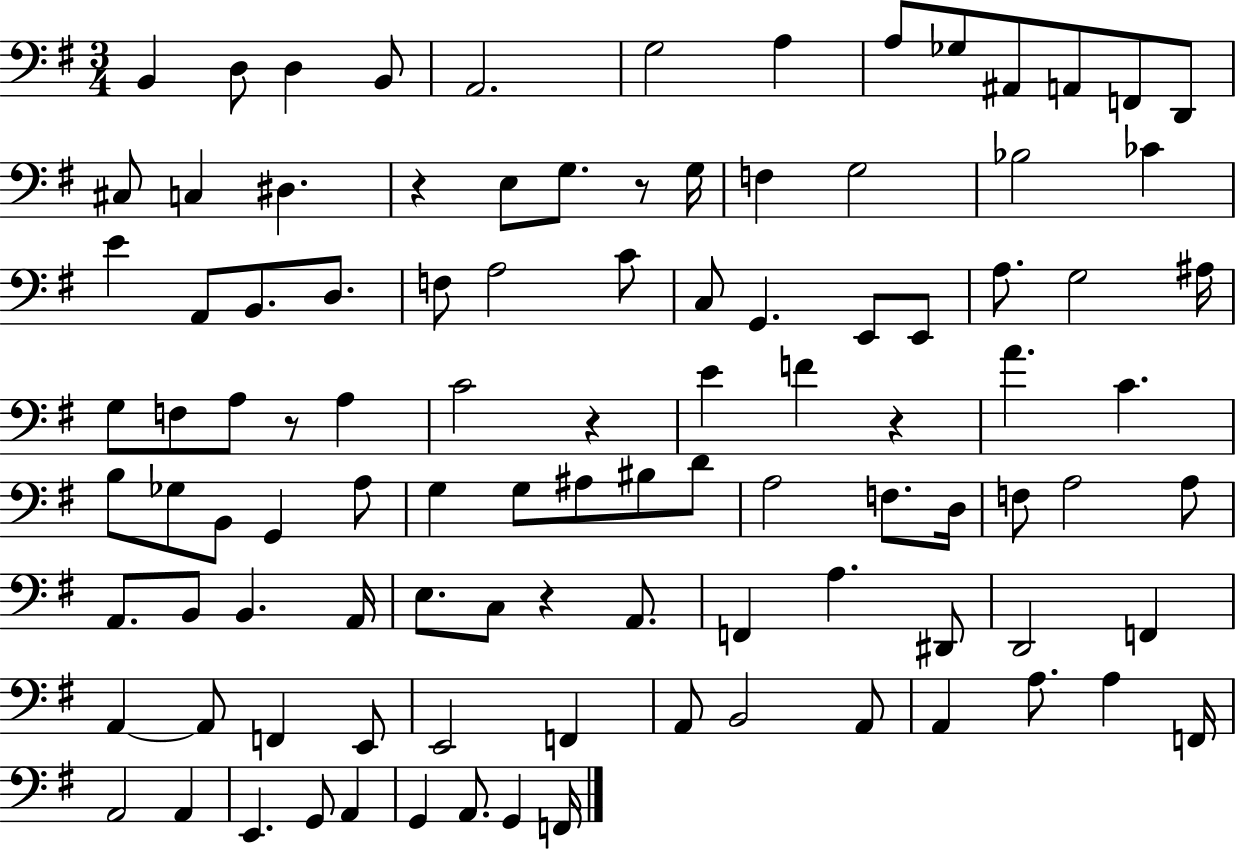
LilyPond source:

{
  \clef bass
  \numericTimeSignature
  \time 3/4
  \key g \major
  b,4 d8 d4 b,8 | a,2. | g2 a4 | a8 ges8 ais,8 a,8 f,8 d,8 | \break cis8 c4 dis4. | r4 e8 g8. r8 g16 | f4 g2 | bes2 ces'4 | \break e'4 a,8 b,8. d8. | f8 a2 c'8 | c8 g,4. e,8 e,8 | a8. g2 ais16 | \break g8 f8 a8 r8 a4 | c'2 r4 | e'4 f'4 r4 | a'4. c'4. | \break b8 ges8 b,8 g,4 a8 | g4 g8 ais8 bis8 d'8 | a2 f8. d16 | f8 a2 a8 | \break a,8. b,8 b,4. a,16 | e8. c8 r4 a,8. | f,4 a4. dis,8 | d,2 f,4 | \break a,4~ a,8 f,4 e,8 | e,2 f,4 | a,8 b,2 a,8 | a,4 a8. a4 f,16 | \break a,2 a,4 | e,4. g,8 a,4 | g,4 a,8. g,4 f,16 | \bar "|."
}